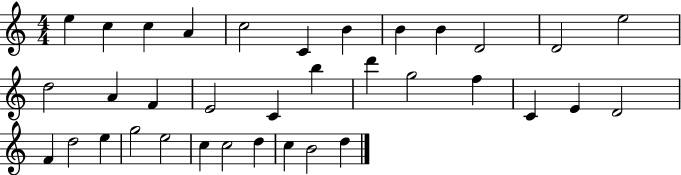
{
  \clef treble
  \numericTimeSignature
  \time 4/4
  \key c \major
  e''4 c''4 c''4 a'4 | c''2 c'4 b'4 | b'4 b'4 d'2 | d'2 e''2 | \break d''2 a'4 f'4 | e'2 c'4 b''4 | d'''4 g''2 f''4 | c'4 e'4 d'2 | \break f'4 d''2 e''4 | g''2 e''2 | c''4 c''2 d''4 | c''4 b'2 d''4 | \break \bar "|."
}